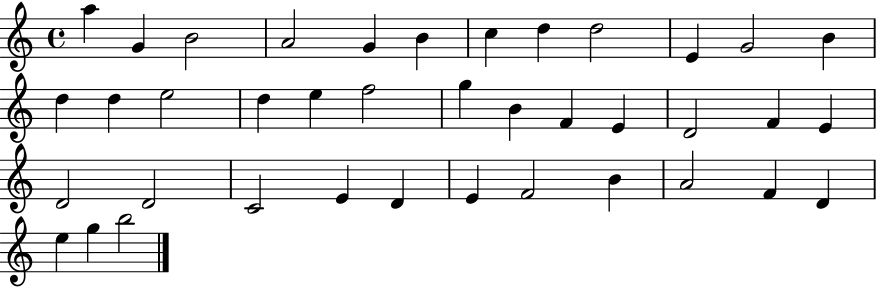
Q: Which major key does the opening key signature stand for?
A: C major